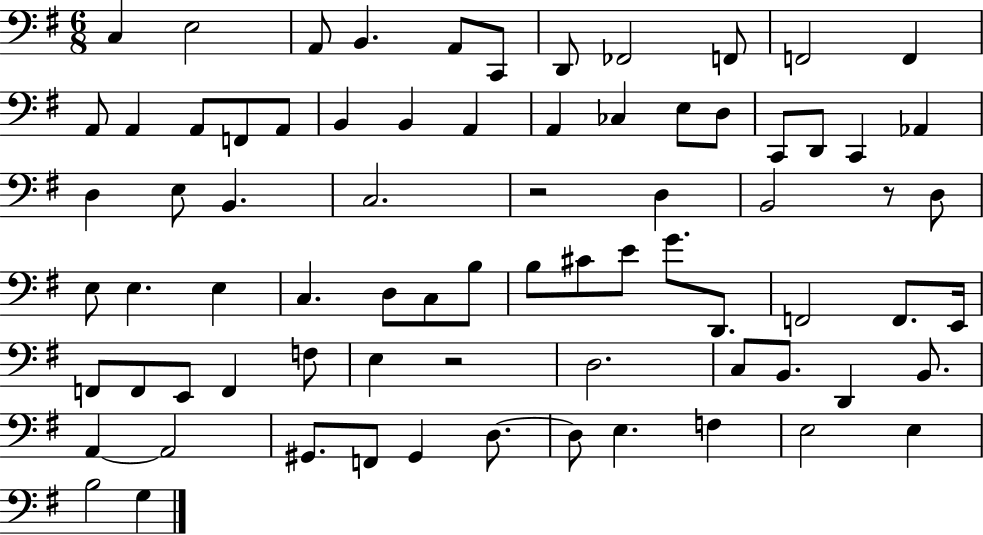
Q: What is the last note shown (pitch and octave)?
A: G3